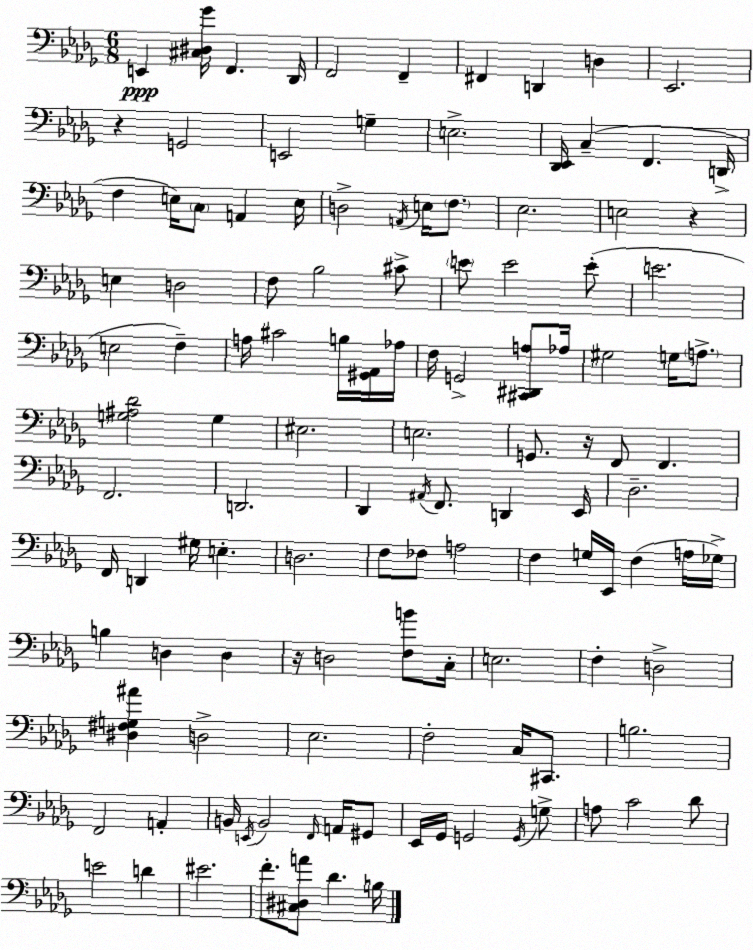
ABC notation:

X:1
T:
M:6/8
L:1/8
K:Bbm clef=bass
!ppp!=E,,2 [^C,^D,G]/2 F,,3 _D,,/2 | F,,4 !tenuto!F,,2 | ^F,,2 =D,,2 =D,2 | E,,6 |
z2 =G,,4 | =E,,4 !tenuto!=G,2 | !accent!=E,6 | [D,,E,,]/2 (!tenuto!C,2 F,,3 !accent!=D,,/2 |
F,2 =E,/2) C, =A,,2 =E,/2 | !accent!=D,4 {/=A,,/2} =E,/2 F,3/2 | E,6 | =E,4 z2 |
=E,2 =D,4 | F, B,4 !accent!^C | =E =E4 (.=E | =E6 |
=E,4 !tenuto!F,2) | =A,/2 ^C4 =B,/2 [^G,,_A,,]/2 _A,/2 | F,/2 !accent!=G,,4 [^C,,^D,,=A,] _A,/2 | ^G,4 =G,/2 !accent!=A,3/2 |
[=G,^A,D]4 =G,2 | ^E,6 | =E,6 | =G,,3/2 z/2 F,, F,,3 |
F,,6 | =D,,6 | D,,2 {/^A,,/2} F,,3/2 =D,,2 E,,/2 | !tenuto!D,6 |
F,,/2 =D,,2 ^G,/2 .=E,3 | =D,6 | F, _F, =A,4 | F,2 =G,/2 E,,/2 (F,2 =A,/2 !accent!_G,/2) |
=B,2 =D,2 =D,2 | z/2 =D,4 [F,=B] .C,/2 | =E,6 | .F,2 !accent!=D,4 |
[^D,^F,=G,^A]2 !accent!=D,4 | E,6 | .F,4 C,/2 ^C,,3/2 | =B,6 |
F,,4 .=A,,2 | =B,,/2 {/=E,,/2} =B,,4 {F,,/2} =A,,/2 ^G,, | E,,/2 G,,/2 =G,,4 {/=G,,/2} !accent!=G, | =A, C4 D |
=E4 =D2 | ^E6 | .F3/2 [^C,^D,=A] _D3 =B,/2 |]